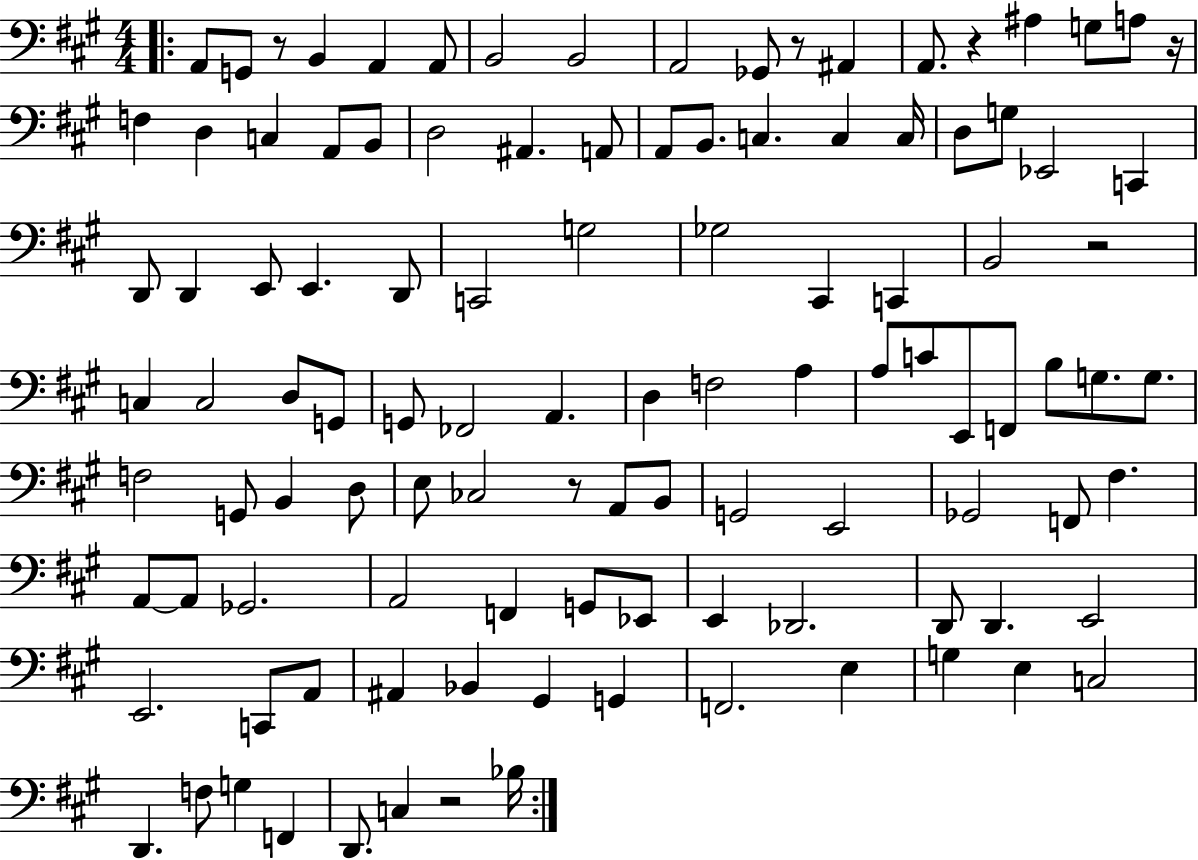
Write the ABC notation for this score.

X:1
T:
M:4/4
L:1/8
K:A clef=bass
|: A,, =G,, z B,,2 A,,2 A,, | B,,4 B,,4 | A,,4 _G,, z ^A,,2 | A,,3/2 z2 ^A,2 =G, =A, z/2 |
=F,2 D,2 =C,2 A,, B,, | D,4 ^A,,3 =A,, | A,, B,,3/2 =C,3 =C,2 =C,/2 | D, =G, _E,,4 =C,,2 |
D,, D,,2 E,, E,,3 D,, | =C,,4 =G,4 | _G,4 C,,2 =C,,2 | B,,4 z4 |
=C,2 =C,4 D, =G,, | =G,, _F,,4 A,,3 | D,2 =F,4 A,2 | A, =C E,, =F,, B, =G,3/2 =G,3/2 |
=F,4 =G,, B,,2 D, | E, _C,4 z A,, B,, | =G,,4 E,,4 | _G,,4 =F,, ^F,3 |
A,,- A,, _G,,6 | A,,4 =F,,2 =G,, _E,, | E,,2 _D,,6 | D,, D,,3 E,,4 |
E,,6 =C,, A,, | ^A,,2 _B,,2 G,,2 =G,,2 | =F,,6 E,2 | =G,2 E,2 =C,4 |
D,,3 =F, =G,2 =F,,2 | D,,3/2 =C,2 z4 _B,/2 :|